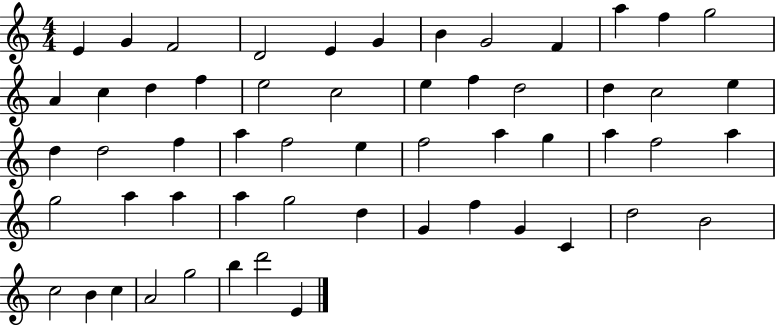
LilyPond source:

{
  \clef treble
  \numericTimeSignature
  \time 4/4
  \key c \major
  e'4 g'4 f'2 | d'2 e'4 g'4 | b'4 g'2 f'4 | a''4 f''4 g''2 | \break a'4 c''4 d''4 f''4 | e''2 c''2 | e''4 f''4 d''2 | d''4 c''2 e''4 | \break d''4 d''2 f''4 | a''4 f''2 e''4 | f''2 a''4 g''4 | a''4 f''2 a''4 | \break g''2 a''4 a''4 | a''4 g''2 d''4 | g'4 f''4 g'4 c'4 | d''2 b'2 | \break c''2 b'4 c''4 | a'2 g''2 | b''4 d'''2 e'4 | \bar "|."
}